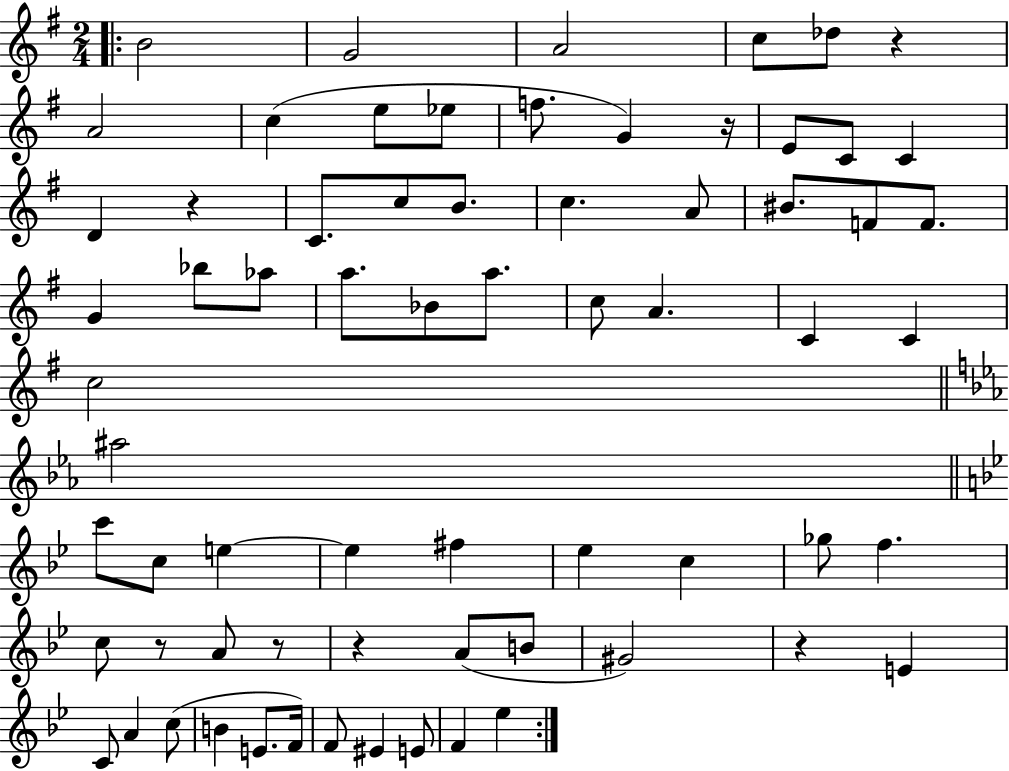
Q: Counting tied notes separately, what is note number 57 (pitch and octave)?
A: F4